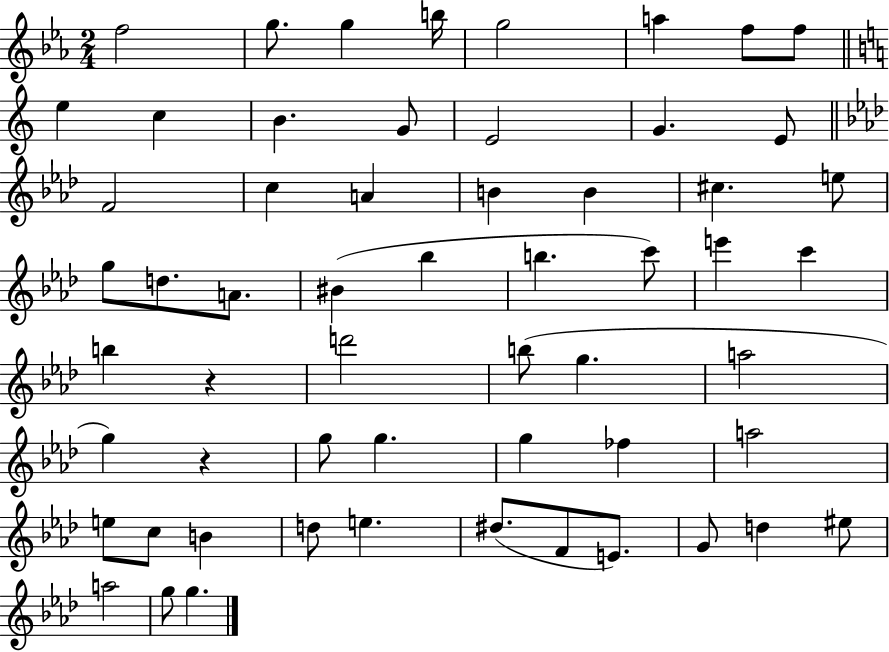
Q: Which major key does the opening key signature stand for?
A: Eb major